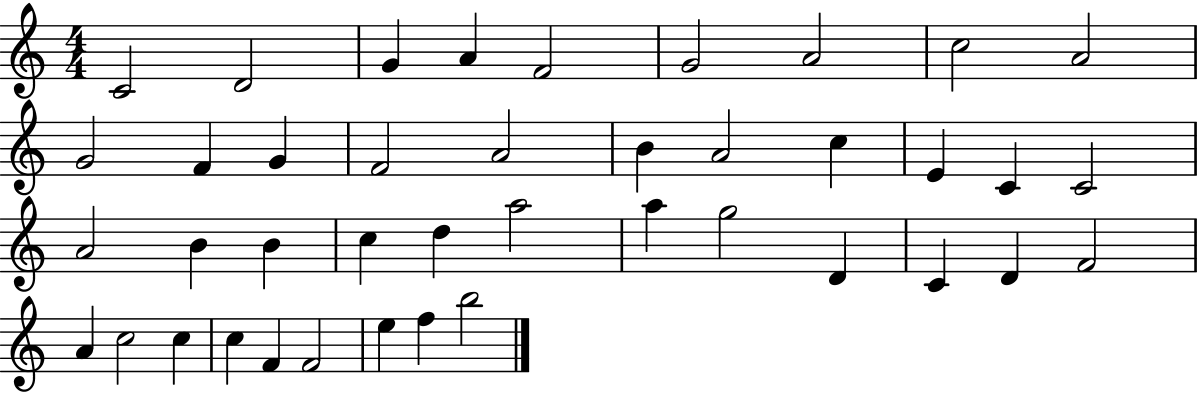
C4/h D4/h G4/q A4/q F4/h G4/h A4/h C5/h A4/h G4/h F4/q G4/q F4/h A4/h B4/q A4/h C5/q E4/q C4/q C4/h A4/h B4/q B4/q C5/q D5/q A5/h A5/q G5/h D4/q C4/q D4/q F4/h A4/q C5/h C5/q C5/q F4/q F4/h E5/q F5/q B5/h